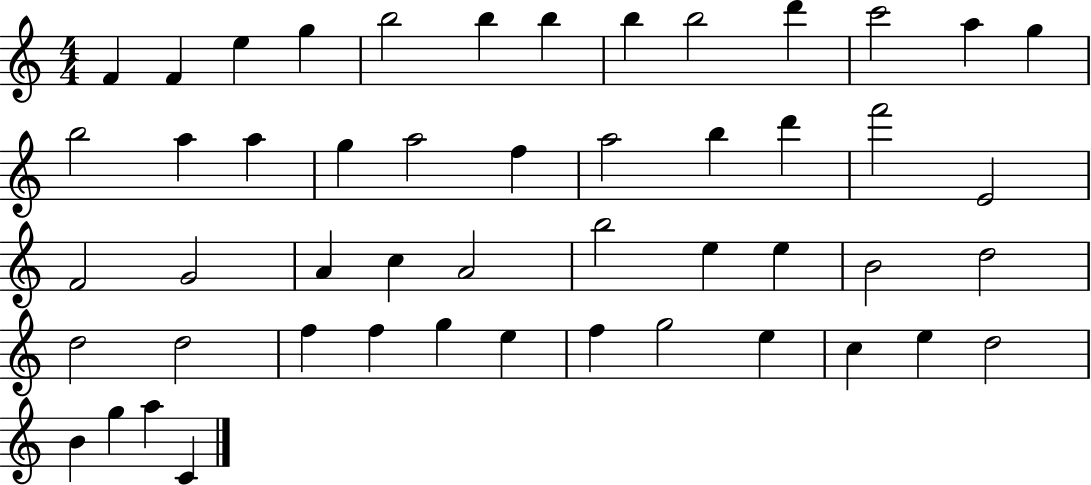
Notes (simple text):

F4/q F4/q E5/q G5/q B5/h B5/q B5/q B5/q B5/h D6/q C6/h A5/q G5/q B5/h A5/q A5/q G5/q A5/h F5/q A5/h B5/q D6/q F6/h E4/h F4/h G4/h A4/q C5/q A4/h B5/h E5/q E5/q B4/h D5/h D5/h D5/h F5/q F5/q G5/q E5/q F5/q G5/h E5/q C5/q E5/q D5/h B4/q G5/q A5/q C4/q